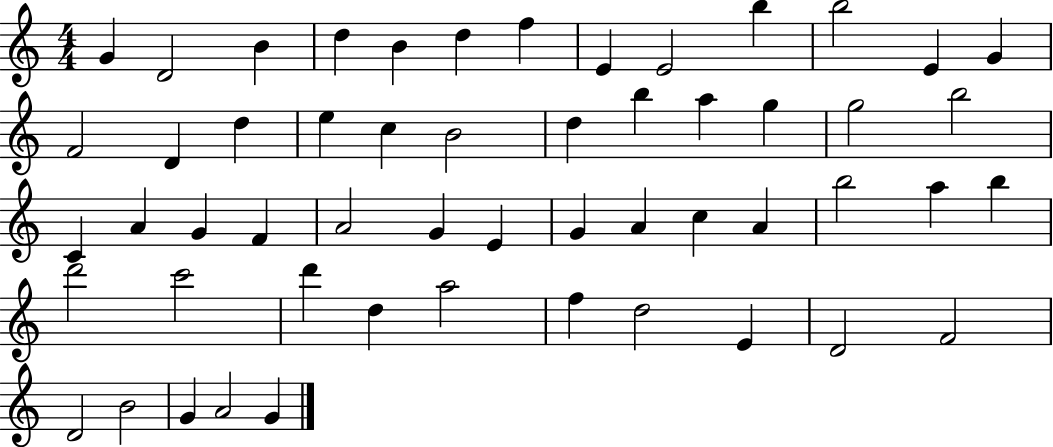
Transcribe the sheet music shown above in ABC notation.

X:1
T:
M:4/4
L:1/8
K:C
G2 D4 B2 | d2 B2 d2 f2 | E2 E4 b2 | b4 E2 G2 |
F4 D2 d2 | e2 c2 B4 | d2 b2 a2 g2 | g4 b4 |
C2 A2 G2 F2 | A4 G2 E2 | G2 A2 c2 A2 | b4 a2 b2 |
d'4 c'4 | d'2 d2 a4 | f2 d4 E2 | D4 F4 |
D4 B4 | G2 A4 G2 |]